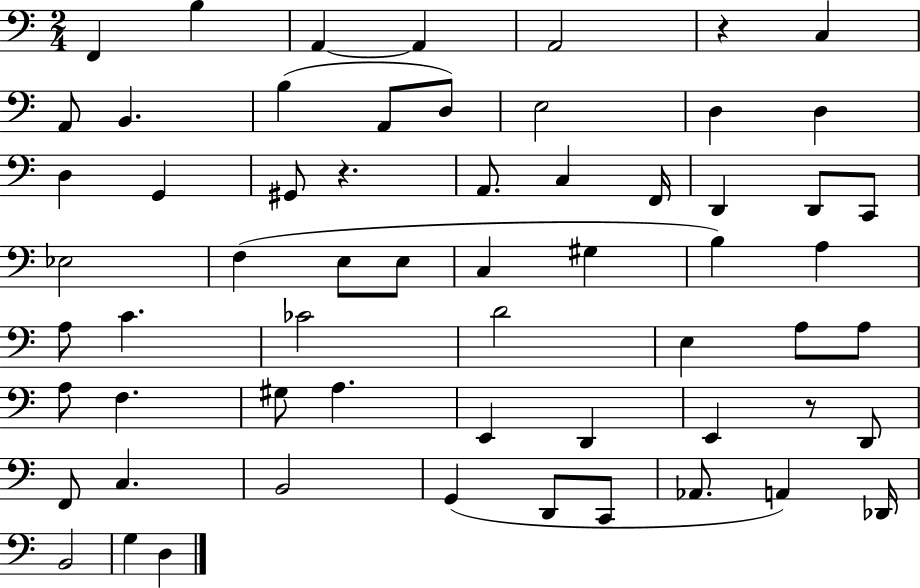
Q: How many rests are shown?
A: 3